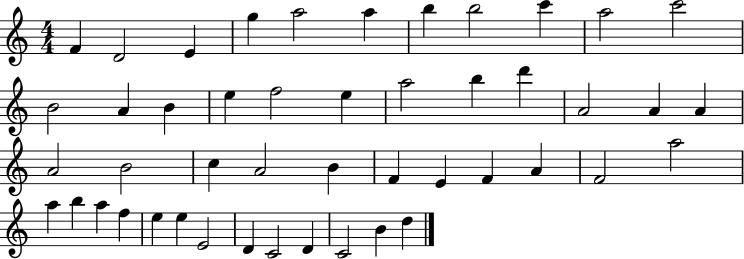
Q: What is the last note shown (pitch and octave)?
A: D5